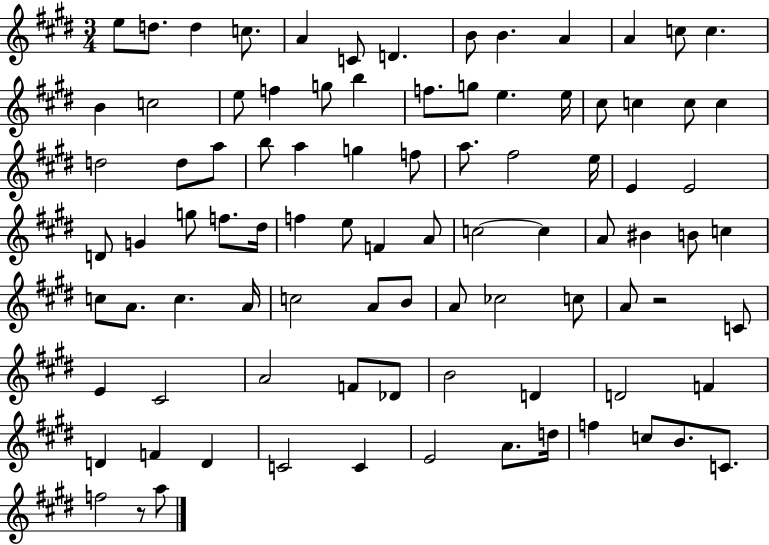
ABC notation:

X:1
T:
M:3/4
L:1/8
K:E
e =d3/2 =d2 =c3/2 | A2 =C =D3 | B B3 A2 | A2 =c =c3 |
B2 =c4 | e =f2 =g b2 | =f3/2 =g e3 e/2 | c =c2 =c =c2 |
=d4 =d a | b a2 =g2 =f | a3/2 f4 e/2 | E2 E4 |
=D =G2 =g =f3/2 ^d/2 | =f2 e =F2 A | =c4- =c2 | A ^B2 =B =c2 |
=c A3/2 =c3 A/2 | =c4 A B | A _c4 =c | A z4 =C |
E2 C4 | A4 =F _D | B4 =D2 | =D4 =F2 |
=D2 =F2 =D2 | =C4 =C2 | E4 A3/2 =d/2 | =f2 =c B3/2 =C3/2 |
=f4 z a |]